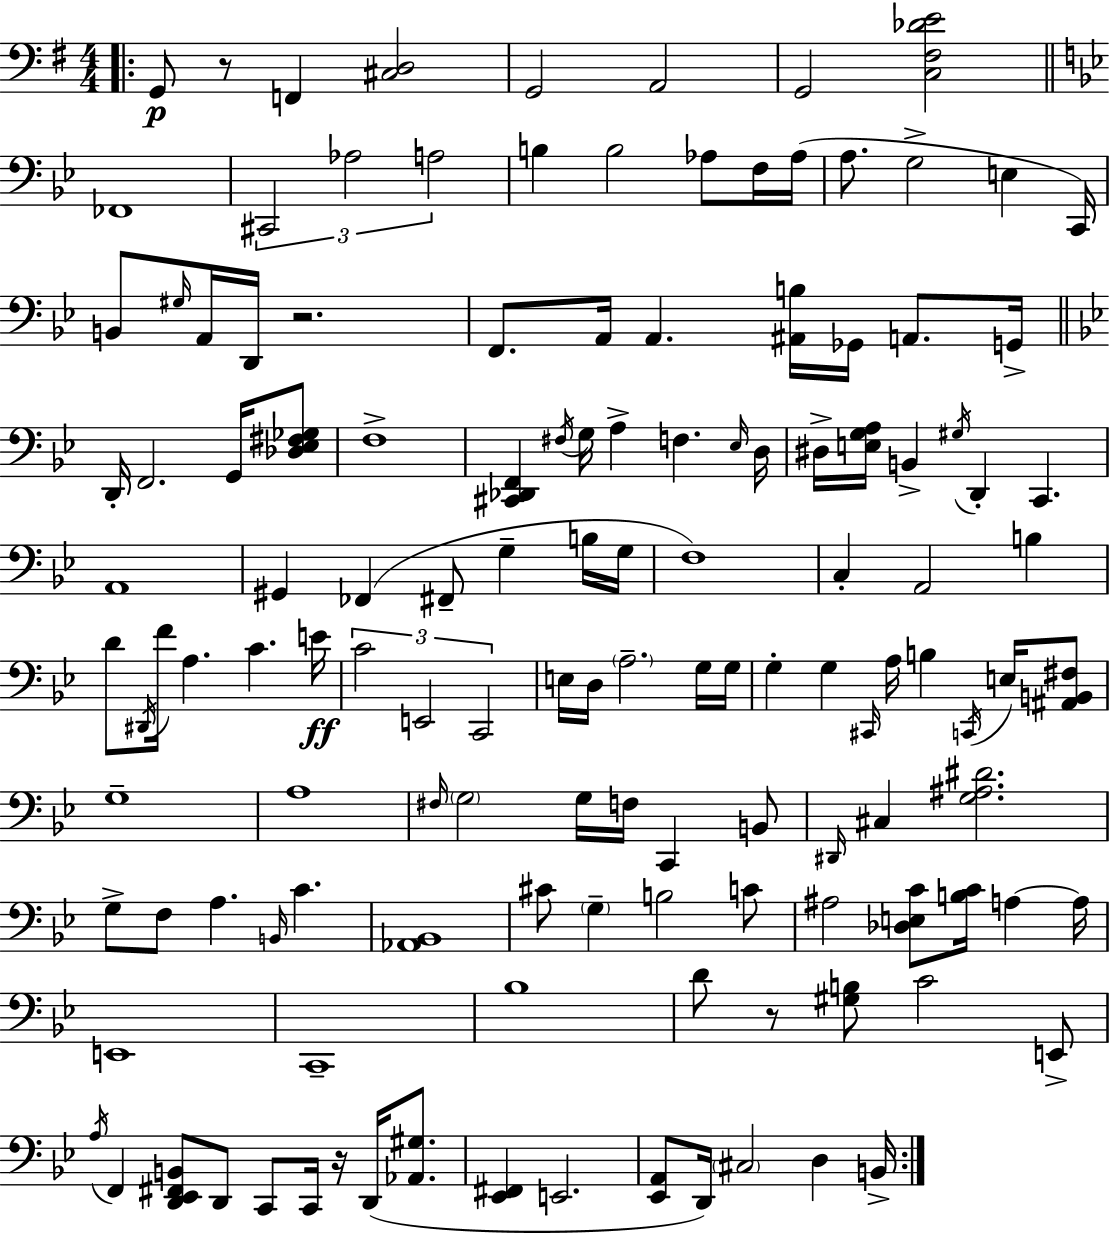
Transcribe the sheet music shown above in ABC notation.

X:1
T:
M:4/4
L:1/8
K:G clef=bass
|: !p!G,, z =F,,2 [^C,D,]4 | G,,4 A,,4 | G,,4 [C,F,_DE]4 ||
K:Bb clef=bass
_F,,8 | (3^C,,4 _A,4 =A,4 | =B,2 =B,4 _A, F,/2 (_A,/2 | A,3/2 !accent!G,4 =E,2 C,,/2) |
=B,, {^G,/2} A,,/2 D,,/2 z6 | F,,3/2 A,,/2 A,,3 [^A,,=B,]/2 _G,,/2 =A,,3/2 !accent!=G,,/2 ||
K:Bb clef=bass
.D,,/2 F,,6 G,,/2 [_D,E,^F,_G,] | !accent!F,8 | [^C,,_D,,F,,]2 {/^F,/2} G,/2 !accent!A,2 =F,3 {E,/2} =D,/2 | !accent!^D,/2 [=E,G,A,]/2 !accent!=B,,2 {/^G,/2} .=D,,2 C,,3 |
A,,8 | ^G,,2 (_F,,2 !tenuto!^F,, !tenuto!=G,2 =B,/2 =G,/2 | F,8) | .C,2 A,,4 =B,2 |
D {/^D,,/2} F/2 A,3 C3 !ff!=E/2 | (3C4 =E,,4 C,,4 | =E,/2 D,/2 !tenuto!A,6 G,/2 G,/2 | .G,2 G,2 {^C,,/2} A,/2 =B,2 {/=C,,/2} =E,/2 [^A,,=B,,^F,] |
!tenuto!G,8 | A,8 | {^F,/2} G,4 G,/2 =F,/2 C,,2 =B,, | {^D,,/2} ^C,2 [G,^A,^D]6 |
!accent!G, F, A,3 {=B,,/2} C3 | [_A,,B,,]8 | ^C !tenuto!G,2 =B,4 =C | ^A,4 [_D,=E,C] [=B,C]/2 =A,2- =A,/2 |
=E,,8 | !tenuto!C,,8 | B,8 | D z [^G,=B,] C4 !accent!=E,, |
{/A,/2} F,,2 [D,,E,,^F,,=B,,] D,, C,, C,,/2 z/2 (D,,/2 [_A,,^G,]3/2 | [E,,^F,,]2 =E,,6 | [E,,A,,] D,,/2) ^C,4 D,2 !accent!=B,,/2 :|